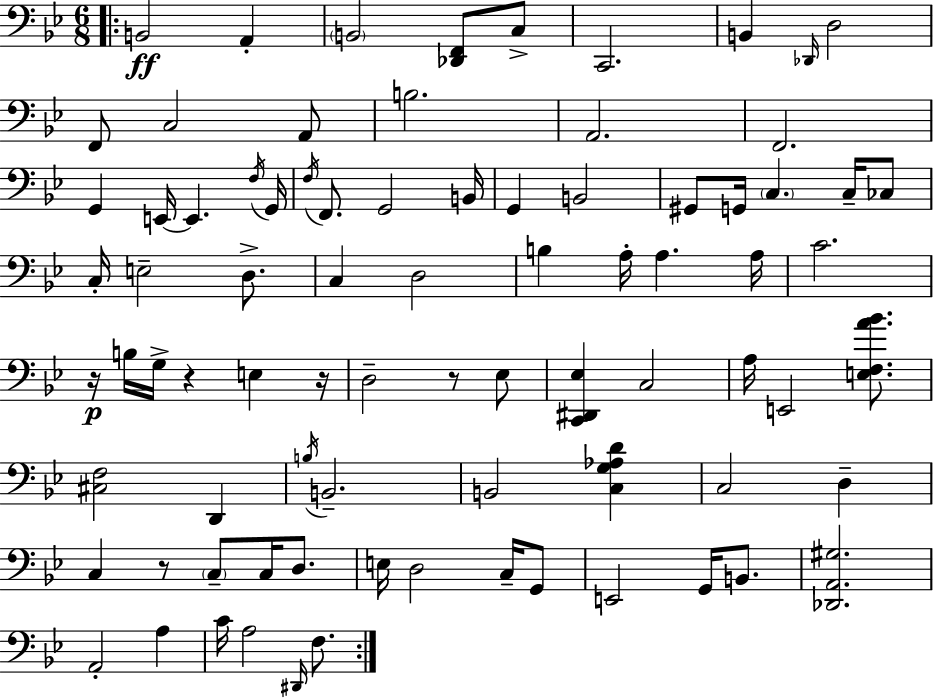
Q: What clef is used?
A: bass